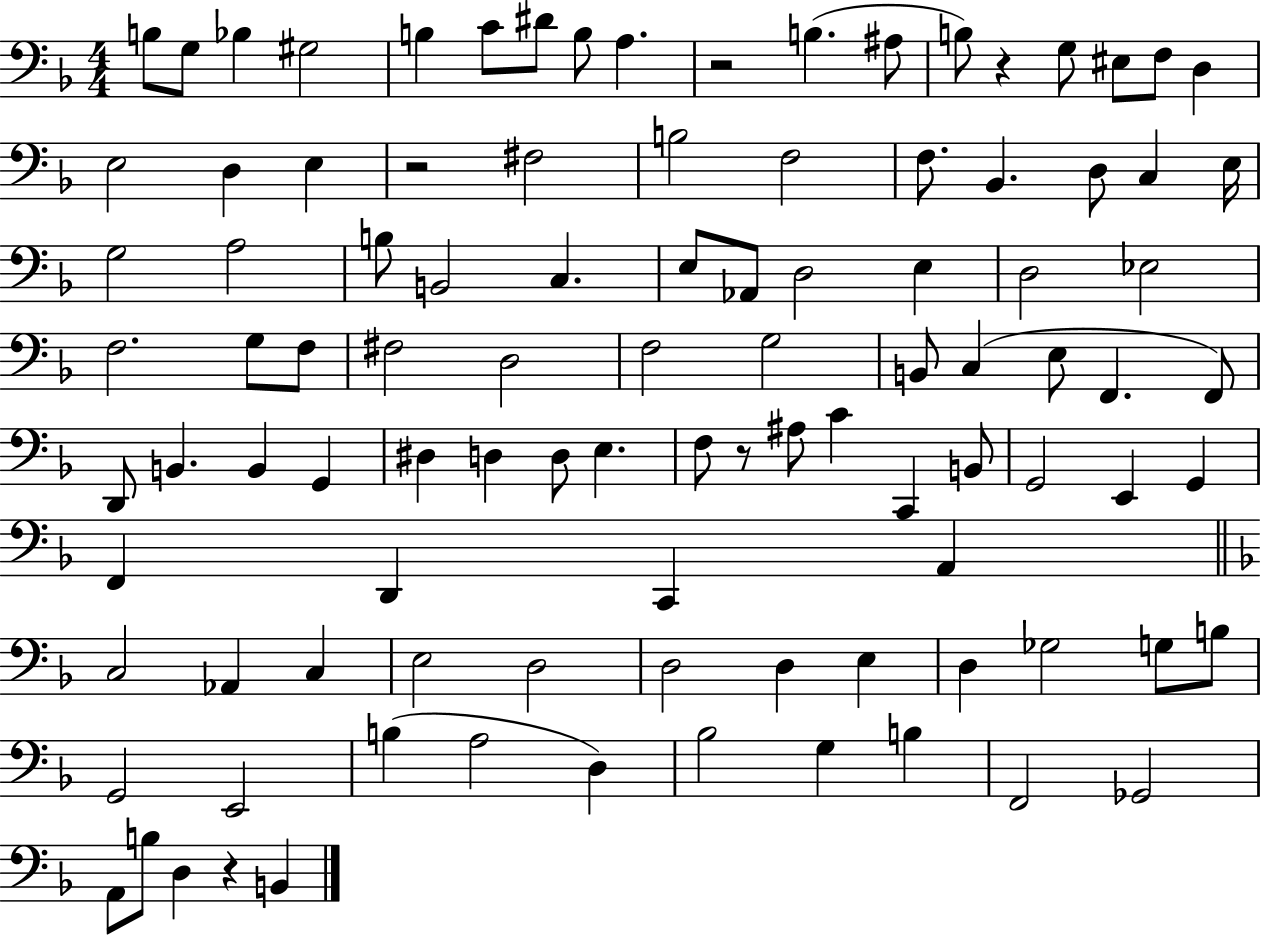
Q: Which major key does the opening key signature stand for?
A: F major